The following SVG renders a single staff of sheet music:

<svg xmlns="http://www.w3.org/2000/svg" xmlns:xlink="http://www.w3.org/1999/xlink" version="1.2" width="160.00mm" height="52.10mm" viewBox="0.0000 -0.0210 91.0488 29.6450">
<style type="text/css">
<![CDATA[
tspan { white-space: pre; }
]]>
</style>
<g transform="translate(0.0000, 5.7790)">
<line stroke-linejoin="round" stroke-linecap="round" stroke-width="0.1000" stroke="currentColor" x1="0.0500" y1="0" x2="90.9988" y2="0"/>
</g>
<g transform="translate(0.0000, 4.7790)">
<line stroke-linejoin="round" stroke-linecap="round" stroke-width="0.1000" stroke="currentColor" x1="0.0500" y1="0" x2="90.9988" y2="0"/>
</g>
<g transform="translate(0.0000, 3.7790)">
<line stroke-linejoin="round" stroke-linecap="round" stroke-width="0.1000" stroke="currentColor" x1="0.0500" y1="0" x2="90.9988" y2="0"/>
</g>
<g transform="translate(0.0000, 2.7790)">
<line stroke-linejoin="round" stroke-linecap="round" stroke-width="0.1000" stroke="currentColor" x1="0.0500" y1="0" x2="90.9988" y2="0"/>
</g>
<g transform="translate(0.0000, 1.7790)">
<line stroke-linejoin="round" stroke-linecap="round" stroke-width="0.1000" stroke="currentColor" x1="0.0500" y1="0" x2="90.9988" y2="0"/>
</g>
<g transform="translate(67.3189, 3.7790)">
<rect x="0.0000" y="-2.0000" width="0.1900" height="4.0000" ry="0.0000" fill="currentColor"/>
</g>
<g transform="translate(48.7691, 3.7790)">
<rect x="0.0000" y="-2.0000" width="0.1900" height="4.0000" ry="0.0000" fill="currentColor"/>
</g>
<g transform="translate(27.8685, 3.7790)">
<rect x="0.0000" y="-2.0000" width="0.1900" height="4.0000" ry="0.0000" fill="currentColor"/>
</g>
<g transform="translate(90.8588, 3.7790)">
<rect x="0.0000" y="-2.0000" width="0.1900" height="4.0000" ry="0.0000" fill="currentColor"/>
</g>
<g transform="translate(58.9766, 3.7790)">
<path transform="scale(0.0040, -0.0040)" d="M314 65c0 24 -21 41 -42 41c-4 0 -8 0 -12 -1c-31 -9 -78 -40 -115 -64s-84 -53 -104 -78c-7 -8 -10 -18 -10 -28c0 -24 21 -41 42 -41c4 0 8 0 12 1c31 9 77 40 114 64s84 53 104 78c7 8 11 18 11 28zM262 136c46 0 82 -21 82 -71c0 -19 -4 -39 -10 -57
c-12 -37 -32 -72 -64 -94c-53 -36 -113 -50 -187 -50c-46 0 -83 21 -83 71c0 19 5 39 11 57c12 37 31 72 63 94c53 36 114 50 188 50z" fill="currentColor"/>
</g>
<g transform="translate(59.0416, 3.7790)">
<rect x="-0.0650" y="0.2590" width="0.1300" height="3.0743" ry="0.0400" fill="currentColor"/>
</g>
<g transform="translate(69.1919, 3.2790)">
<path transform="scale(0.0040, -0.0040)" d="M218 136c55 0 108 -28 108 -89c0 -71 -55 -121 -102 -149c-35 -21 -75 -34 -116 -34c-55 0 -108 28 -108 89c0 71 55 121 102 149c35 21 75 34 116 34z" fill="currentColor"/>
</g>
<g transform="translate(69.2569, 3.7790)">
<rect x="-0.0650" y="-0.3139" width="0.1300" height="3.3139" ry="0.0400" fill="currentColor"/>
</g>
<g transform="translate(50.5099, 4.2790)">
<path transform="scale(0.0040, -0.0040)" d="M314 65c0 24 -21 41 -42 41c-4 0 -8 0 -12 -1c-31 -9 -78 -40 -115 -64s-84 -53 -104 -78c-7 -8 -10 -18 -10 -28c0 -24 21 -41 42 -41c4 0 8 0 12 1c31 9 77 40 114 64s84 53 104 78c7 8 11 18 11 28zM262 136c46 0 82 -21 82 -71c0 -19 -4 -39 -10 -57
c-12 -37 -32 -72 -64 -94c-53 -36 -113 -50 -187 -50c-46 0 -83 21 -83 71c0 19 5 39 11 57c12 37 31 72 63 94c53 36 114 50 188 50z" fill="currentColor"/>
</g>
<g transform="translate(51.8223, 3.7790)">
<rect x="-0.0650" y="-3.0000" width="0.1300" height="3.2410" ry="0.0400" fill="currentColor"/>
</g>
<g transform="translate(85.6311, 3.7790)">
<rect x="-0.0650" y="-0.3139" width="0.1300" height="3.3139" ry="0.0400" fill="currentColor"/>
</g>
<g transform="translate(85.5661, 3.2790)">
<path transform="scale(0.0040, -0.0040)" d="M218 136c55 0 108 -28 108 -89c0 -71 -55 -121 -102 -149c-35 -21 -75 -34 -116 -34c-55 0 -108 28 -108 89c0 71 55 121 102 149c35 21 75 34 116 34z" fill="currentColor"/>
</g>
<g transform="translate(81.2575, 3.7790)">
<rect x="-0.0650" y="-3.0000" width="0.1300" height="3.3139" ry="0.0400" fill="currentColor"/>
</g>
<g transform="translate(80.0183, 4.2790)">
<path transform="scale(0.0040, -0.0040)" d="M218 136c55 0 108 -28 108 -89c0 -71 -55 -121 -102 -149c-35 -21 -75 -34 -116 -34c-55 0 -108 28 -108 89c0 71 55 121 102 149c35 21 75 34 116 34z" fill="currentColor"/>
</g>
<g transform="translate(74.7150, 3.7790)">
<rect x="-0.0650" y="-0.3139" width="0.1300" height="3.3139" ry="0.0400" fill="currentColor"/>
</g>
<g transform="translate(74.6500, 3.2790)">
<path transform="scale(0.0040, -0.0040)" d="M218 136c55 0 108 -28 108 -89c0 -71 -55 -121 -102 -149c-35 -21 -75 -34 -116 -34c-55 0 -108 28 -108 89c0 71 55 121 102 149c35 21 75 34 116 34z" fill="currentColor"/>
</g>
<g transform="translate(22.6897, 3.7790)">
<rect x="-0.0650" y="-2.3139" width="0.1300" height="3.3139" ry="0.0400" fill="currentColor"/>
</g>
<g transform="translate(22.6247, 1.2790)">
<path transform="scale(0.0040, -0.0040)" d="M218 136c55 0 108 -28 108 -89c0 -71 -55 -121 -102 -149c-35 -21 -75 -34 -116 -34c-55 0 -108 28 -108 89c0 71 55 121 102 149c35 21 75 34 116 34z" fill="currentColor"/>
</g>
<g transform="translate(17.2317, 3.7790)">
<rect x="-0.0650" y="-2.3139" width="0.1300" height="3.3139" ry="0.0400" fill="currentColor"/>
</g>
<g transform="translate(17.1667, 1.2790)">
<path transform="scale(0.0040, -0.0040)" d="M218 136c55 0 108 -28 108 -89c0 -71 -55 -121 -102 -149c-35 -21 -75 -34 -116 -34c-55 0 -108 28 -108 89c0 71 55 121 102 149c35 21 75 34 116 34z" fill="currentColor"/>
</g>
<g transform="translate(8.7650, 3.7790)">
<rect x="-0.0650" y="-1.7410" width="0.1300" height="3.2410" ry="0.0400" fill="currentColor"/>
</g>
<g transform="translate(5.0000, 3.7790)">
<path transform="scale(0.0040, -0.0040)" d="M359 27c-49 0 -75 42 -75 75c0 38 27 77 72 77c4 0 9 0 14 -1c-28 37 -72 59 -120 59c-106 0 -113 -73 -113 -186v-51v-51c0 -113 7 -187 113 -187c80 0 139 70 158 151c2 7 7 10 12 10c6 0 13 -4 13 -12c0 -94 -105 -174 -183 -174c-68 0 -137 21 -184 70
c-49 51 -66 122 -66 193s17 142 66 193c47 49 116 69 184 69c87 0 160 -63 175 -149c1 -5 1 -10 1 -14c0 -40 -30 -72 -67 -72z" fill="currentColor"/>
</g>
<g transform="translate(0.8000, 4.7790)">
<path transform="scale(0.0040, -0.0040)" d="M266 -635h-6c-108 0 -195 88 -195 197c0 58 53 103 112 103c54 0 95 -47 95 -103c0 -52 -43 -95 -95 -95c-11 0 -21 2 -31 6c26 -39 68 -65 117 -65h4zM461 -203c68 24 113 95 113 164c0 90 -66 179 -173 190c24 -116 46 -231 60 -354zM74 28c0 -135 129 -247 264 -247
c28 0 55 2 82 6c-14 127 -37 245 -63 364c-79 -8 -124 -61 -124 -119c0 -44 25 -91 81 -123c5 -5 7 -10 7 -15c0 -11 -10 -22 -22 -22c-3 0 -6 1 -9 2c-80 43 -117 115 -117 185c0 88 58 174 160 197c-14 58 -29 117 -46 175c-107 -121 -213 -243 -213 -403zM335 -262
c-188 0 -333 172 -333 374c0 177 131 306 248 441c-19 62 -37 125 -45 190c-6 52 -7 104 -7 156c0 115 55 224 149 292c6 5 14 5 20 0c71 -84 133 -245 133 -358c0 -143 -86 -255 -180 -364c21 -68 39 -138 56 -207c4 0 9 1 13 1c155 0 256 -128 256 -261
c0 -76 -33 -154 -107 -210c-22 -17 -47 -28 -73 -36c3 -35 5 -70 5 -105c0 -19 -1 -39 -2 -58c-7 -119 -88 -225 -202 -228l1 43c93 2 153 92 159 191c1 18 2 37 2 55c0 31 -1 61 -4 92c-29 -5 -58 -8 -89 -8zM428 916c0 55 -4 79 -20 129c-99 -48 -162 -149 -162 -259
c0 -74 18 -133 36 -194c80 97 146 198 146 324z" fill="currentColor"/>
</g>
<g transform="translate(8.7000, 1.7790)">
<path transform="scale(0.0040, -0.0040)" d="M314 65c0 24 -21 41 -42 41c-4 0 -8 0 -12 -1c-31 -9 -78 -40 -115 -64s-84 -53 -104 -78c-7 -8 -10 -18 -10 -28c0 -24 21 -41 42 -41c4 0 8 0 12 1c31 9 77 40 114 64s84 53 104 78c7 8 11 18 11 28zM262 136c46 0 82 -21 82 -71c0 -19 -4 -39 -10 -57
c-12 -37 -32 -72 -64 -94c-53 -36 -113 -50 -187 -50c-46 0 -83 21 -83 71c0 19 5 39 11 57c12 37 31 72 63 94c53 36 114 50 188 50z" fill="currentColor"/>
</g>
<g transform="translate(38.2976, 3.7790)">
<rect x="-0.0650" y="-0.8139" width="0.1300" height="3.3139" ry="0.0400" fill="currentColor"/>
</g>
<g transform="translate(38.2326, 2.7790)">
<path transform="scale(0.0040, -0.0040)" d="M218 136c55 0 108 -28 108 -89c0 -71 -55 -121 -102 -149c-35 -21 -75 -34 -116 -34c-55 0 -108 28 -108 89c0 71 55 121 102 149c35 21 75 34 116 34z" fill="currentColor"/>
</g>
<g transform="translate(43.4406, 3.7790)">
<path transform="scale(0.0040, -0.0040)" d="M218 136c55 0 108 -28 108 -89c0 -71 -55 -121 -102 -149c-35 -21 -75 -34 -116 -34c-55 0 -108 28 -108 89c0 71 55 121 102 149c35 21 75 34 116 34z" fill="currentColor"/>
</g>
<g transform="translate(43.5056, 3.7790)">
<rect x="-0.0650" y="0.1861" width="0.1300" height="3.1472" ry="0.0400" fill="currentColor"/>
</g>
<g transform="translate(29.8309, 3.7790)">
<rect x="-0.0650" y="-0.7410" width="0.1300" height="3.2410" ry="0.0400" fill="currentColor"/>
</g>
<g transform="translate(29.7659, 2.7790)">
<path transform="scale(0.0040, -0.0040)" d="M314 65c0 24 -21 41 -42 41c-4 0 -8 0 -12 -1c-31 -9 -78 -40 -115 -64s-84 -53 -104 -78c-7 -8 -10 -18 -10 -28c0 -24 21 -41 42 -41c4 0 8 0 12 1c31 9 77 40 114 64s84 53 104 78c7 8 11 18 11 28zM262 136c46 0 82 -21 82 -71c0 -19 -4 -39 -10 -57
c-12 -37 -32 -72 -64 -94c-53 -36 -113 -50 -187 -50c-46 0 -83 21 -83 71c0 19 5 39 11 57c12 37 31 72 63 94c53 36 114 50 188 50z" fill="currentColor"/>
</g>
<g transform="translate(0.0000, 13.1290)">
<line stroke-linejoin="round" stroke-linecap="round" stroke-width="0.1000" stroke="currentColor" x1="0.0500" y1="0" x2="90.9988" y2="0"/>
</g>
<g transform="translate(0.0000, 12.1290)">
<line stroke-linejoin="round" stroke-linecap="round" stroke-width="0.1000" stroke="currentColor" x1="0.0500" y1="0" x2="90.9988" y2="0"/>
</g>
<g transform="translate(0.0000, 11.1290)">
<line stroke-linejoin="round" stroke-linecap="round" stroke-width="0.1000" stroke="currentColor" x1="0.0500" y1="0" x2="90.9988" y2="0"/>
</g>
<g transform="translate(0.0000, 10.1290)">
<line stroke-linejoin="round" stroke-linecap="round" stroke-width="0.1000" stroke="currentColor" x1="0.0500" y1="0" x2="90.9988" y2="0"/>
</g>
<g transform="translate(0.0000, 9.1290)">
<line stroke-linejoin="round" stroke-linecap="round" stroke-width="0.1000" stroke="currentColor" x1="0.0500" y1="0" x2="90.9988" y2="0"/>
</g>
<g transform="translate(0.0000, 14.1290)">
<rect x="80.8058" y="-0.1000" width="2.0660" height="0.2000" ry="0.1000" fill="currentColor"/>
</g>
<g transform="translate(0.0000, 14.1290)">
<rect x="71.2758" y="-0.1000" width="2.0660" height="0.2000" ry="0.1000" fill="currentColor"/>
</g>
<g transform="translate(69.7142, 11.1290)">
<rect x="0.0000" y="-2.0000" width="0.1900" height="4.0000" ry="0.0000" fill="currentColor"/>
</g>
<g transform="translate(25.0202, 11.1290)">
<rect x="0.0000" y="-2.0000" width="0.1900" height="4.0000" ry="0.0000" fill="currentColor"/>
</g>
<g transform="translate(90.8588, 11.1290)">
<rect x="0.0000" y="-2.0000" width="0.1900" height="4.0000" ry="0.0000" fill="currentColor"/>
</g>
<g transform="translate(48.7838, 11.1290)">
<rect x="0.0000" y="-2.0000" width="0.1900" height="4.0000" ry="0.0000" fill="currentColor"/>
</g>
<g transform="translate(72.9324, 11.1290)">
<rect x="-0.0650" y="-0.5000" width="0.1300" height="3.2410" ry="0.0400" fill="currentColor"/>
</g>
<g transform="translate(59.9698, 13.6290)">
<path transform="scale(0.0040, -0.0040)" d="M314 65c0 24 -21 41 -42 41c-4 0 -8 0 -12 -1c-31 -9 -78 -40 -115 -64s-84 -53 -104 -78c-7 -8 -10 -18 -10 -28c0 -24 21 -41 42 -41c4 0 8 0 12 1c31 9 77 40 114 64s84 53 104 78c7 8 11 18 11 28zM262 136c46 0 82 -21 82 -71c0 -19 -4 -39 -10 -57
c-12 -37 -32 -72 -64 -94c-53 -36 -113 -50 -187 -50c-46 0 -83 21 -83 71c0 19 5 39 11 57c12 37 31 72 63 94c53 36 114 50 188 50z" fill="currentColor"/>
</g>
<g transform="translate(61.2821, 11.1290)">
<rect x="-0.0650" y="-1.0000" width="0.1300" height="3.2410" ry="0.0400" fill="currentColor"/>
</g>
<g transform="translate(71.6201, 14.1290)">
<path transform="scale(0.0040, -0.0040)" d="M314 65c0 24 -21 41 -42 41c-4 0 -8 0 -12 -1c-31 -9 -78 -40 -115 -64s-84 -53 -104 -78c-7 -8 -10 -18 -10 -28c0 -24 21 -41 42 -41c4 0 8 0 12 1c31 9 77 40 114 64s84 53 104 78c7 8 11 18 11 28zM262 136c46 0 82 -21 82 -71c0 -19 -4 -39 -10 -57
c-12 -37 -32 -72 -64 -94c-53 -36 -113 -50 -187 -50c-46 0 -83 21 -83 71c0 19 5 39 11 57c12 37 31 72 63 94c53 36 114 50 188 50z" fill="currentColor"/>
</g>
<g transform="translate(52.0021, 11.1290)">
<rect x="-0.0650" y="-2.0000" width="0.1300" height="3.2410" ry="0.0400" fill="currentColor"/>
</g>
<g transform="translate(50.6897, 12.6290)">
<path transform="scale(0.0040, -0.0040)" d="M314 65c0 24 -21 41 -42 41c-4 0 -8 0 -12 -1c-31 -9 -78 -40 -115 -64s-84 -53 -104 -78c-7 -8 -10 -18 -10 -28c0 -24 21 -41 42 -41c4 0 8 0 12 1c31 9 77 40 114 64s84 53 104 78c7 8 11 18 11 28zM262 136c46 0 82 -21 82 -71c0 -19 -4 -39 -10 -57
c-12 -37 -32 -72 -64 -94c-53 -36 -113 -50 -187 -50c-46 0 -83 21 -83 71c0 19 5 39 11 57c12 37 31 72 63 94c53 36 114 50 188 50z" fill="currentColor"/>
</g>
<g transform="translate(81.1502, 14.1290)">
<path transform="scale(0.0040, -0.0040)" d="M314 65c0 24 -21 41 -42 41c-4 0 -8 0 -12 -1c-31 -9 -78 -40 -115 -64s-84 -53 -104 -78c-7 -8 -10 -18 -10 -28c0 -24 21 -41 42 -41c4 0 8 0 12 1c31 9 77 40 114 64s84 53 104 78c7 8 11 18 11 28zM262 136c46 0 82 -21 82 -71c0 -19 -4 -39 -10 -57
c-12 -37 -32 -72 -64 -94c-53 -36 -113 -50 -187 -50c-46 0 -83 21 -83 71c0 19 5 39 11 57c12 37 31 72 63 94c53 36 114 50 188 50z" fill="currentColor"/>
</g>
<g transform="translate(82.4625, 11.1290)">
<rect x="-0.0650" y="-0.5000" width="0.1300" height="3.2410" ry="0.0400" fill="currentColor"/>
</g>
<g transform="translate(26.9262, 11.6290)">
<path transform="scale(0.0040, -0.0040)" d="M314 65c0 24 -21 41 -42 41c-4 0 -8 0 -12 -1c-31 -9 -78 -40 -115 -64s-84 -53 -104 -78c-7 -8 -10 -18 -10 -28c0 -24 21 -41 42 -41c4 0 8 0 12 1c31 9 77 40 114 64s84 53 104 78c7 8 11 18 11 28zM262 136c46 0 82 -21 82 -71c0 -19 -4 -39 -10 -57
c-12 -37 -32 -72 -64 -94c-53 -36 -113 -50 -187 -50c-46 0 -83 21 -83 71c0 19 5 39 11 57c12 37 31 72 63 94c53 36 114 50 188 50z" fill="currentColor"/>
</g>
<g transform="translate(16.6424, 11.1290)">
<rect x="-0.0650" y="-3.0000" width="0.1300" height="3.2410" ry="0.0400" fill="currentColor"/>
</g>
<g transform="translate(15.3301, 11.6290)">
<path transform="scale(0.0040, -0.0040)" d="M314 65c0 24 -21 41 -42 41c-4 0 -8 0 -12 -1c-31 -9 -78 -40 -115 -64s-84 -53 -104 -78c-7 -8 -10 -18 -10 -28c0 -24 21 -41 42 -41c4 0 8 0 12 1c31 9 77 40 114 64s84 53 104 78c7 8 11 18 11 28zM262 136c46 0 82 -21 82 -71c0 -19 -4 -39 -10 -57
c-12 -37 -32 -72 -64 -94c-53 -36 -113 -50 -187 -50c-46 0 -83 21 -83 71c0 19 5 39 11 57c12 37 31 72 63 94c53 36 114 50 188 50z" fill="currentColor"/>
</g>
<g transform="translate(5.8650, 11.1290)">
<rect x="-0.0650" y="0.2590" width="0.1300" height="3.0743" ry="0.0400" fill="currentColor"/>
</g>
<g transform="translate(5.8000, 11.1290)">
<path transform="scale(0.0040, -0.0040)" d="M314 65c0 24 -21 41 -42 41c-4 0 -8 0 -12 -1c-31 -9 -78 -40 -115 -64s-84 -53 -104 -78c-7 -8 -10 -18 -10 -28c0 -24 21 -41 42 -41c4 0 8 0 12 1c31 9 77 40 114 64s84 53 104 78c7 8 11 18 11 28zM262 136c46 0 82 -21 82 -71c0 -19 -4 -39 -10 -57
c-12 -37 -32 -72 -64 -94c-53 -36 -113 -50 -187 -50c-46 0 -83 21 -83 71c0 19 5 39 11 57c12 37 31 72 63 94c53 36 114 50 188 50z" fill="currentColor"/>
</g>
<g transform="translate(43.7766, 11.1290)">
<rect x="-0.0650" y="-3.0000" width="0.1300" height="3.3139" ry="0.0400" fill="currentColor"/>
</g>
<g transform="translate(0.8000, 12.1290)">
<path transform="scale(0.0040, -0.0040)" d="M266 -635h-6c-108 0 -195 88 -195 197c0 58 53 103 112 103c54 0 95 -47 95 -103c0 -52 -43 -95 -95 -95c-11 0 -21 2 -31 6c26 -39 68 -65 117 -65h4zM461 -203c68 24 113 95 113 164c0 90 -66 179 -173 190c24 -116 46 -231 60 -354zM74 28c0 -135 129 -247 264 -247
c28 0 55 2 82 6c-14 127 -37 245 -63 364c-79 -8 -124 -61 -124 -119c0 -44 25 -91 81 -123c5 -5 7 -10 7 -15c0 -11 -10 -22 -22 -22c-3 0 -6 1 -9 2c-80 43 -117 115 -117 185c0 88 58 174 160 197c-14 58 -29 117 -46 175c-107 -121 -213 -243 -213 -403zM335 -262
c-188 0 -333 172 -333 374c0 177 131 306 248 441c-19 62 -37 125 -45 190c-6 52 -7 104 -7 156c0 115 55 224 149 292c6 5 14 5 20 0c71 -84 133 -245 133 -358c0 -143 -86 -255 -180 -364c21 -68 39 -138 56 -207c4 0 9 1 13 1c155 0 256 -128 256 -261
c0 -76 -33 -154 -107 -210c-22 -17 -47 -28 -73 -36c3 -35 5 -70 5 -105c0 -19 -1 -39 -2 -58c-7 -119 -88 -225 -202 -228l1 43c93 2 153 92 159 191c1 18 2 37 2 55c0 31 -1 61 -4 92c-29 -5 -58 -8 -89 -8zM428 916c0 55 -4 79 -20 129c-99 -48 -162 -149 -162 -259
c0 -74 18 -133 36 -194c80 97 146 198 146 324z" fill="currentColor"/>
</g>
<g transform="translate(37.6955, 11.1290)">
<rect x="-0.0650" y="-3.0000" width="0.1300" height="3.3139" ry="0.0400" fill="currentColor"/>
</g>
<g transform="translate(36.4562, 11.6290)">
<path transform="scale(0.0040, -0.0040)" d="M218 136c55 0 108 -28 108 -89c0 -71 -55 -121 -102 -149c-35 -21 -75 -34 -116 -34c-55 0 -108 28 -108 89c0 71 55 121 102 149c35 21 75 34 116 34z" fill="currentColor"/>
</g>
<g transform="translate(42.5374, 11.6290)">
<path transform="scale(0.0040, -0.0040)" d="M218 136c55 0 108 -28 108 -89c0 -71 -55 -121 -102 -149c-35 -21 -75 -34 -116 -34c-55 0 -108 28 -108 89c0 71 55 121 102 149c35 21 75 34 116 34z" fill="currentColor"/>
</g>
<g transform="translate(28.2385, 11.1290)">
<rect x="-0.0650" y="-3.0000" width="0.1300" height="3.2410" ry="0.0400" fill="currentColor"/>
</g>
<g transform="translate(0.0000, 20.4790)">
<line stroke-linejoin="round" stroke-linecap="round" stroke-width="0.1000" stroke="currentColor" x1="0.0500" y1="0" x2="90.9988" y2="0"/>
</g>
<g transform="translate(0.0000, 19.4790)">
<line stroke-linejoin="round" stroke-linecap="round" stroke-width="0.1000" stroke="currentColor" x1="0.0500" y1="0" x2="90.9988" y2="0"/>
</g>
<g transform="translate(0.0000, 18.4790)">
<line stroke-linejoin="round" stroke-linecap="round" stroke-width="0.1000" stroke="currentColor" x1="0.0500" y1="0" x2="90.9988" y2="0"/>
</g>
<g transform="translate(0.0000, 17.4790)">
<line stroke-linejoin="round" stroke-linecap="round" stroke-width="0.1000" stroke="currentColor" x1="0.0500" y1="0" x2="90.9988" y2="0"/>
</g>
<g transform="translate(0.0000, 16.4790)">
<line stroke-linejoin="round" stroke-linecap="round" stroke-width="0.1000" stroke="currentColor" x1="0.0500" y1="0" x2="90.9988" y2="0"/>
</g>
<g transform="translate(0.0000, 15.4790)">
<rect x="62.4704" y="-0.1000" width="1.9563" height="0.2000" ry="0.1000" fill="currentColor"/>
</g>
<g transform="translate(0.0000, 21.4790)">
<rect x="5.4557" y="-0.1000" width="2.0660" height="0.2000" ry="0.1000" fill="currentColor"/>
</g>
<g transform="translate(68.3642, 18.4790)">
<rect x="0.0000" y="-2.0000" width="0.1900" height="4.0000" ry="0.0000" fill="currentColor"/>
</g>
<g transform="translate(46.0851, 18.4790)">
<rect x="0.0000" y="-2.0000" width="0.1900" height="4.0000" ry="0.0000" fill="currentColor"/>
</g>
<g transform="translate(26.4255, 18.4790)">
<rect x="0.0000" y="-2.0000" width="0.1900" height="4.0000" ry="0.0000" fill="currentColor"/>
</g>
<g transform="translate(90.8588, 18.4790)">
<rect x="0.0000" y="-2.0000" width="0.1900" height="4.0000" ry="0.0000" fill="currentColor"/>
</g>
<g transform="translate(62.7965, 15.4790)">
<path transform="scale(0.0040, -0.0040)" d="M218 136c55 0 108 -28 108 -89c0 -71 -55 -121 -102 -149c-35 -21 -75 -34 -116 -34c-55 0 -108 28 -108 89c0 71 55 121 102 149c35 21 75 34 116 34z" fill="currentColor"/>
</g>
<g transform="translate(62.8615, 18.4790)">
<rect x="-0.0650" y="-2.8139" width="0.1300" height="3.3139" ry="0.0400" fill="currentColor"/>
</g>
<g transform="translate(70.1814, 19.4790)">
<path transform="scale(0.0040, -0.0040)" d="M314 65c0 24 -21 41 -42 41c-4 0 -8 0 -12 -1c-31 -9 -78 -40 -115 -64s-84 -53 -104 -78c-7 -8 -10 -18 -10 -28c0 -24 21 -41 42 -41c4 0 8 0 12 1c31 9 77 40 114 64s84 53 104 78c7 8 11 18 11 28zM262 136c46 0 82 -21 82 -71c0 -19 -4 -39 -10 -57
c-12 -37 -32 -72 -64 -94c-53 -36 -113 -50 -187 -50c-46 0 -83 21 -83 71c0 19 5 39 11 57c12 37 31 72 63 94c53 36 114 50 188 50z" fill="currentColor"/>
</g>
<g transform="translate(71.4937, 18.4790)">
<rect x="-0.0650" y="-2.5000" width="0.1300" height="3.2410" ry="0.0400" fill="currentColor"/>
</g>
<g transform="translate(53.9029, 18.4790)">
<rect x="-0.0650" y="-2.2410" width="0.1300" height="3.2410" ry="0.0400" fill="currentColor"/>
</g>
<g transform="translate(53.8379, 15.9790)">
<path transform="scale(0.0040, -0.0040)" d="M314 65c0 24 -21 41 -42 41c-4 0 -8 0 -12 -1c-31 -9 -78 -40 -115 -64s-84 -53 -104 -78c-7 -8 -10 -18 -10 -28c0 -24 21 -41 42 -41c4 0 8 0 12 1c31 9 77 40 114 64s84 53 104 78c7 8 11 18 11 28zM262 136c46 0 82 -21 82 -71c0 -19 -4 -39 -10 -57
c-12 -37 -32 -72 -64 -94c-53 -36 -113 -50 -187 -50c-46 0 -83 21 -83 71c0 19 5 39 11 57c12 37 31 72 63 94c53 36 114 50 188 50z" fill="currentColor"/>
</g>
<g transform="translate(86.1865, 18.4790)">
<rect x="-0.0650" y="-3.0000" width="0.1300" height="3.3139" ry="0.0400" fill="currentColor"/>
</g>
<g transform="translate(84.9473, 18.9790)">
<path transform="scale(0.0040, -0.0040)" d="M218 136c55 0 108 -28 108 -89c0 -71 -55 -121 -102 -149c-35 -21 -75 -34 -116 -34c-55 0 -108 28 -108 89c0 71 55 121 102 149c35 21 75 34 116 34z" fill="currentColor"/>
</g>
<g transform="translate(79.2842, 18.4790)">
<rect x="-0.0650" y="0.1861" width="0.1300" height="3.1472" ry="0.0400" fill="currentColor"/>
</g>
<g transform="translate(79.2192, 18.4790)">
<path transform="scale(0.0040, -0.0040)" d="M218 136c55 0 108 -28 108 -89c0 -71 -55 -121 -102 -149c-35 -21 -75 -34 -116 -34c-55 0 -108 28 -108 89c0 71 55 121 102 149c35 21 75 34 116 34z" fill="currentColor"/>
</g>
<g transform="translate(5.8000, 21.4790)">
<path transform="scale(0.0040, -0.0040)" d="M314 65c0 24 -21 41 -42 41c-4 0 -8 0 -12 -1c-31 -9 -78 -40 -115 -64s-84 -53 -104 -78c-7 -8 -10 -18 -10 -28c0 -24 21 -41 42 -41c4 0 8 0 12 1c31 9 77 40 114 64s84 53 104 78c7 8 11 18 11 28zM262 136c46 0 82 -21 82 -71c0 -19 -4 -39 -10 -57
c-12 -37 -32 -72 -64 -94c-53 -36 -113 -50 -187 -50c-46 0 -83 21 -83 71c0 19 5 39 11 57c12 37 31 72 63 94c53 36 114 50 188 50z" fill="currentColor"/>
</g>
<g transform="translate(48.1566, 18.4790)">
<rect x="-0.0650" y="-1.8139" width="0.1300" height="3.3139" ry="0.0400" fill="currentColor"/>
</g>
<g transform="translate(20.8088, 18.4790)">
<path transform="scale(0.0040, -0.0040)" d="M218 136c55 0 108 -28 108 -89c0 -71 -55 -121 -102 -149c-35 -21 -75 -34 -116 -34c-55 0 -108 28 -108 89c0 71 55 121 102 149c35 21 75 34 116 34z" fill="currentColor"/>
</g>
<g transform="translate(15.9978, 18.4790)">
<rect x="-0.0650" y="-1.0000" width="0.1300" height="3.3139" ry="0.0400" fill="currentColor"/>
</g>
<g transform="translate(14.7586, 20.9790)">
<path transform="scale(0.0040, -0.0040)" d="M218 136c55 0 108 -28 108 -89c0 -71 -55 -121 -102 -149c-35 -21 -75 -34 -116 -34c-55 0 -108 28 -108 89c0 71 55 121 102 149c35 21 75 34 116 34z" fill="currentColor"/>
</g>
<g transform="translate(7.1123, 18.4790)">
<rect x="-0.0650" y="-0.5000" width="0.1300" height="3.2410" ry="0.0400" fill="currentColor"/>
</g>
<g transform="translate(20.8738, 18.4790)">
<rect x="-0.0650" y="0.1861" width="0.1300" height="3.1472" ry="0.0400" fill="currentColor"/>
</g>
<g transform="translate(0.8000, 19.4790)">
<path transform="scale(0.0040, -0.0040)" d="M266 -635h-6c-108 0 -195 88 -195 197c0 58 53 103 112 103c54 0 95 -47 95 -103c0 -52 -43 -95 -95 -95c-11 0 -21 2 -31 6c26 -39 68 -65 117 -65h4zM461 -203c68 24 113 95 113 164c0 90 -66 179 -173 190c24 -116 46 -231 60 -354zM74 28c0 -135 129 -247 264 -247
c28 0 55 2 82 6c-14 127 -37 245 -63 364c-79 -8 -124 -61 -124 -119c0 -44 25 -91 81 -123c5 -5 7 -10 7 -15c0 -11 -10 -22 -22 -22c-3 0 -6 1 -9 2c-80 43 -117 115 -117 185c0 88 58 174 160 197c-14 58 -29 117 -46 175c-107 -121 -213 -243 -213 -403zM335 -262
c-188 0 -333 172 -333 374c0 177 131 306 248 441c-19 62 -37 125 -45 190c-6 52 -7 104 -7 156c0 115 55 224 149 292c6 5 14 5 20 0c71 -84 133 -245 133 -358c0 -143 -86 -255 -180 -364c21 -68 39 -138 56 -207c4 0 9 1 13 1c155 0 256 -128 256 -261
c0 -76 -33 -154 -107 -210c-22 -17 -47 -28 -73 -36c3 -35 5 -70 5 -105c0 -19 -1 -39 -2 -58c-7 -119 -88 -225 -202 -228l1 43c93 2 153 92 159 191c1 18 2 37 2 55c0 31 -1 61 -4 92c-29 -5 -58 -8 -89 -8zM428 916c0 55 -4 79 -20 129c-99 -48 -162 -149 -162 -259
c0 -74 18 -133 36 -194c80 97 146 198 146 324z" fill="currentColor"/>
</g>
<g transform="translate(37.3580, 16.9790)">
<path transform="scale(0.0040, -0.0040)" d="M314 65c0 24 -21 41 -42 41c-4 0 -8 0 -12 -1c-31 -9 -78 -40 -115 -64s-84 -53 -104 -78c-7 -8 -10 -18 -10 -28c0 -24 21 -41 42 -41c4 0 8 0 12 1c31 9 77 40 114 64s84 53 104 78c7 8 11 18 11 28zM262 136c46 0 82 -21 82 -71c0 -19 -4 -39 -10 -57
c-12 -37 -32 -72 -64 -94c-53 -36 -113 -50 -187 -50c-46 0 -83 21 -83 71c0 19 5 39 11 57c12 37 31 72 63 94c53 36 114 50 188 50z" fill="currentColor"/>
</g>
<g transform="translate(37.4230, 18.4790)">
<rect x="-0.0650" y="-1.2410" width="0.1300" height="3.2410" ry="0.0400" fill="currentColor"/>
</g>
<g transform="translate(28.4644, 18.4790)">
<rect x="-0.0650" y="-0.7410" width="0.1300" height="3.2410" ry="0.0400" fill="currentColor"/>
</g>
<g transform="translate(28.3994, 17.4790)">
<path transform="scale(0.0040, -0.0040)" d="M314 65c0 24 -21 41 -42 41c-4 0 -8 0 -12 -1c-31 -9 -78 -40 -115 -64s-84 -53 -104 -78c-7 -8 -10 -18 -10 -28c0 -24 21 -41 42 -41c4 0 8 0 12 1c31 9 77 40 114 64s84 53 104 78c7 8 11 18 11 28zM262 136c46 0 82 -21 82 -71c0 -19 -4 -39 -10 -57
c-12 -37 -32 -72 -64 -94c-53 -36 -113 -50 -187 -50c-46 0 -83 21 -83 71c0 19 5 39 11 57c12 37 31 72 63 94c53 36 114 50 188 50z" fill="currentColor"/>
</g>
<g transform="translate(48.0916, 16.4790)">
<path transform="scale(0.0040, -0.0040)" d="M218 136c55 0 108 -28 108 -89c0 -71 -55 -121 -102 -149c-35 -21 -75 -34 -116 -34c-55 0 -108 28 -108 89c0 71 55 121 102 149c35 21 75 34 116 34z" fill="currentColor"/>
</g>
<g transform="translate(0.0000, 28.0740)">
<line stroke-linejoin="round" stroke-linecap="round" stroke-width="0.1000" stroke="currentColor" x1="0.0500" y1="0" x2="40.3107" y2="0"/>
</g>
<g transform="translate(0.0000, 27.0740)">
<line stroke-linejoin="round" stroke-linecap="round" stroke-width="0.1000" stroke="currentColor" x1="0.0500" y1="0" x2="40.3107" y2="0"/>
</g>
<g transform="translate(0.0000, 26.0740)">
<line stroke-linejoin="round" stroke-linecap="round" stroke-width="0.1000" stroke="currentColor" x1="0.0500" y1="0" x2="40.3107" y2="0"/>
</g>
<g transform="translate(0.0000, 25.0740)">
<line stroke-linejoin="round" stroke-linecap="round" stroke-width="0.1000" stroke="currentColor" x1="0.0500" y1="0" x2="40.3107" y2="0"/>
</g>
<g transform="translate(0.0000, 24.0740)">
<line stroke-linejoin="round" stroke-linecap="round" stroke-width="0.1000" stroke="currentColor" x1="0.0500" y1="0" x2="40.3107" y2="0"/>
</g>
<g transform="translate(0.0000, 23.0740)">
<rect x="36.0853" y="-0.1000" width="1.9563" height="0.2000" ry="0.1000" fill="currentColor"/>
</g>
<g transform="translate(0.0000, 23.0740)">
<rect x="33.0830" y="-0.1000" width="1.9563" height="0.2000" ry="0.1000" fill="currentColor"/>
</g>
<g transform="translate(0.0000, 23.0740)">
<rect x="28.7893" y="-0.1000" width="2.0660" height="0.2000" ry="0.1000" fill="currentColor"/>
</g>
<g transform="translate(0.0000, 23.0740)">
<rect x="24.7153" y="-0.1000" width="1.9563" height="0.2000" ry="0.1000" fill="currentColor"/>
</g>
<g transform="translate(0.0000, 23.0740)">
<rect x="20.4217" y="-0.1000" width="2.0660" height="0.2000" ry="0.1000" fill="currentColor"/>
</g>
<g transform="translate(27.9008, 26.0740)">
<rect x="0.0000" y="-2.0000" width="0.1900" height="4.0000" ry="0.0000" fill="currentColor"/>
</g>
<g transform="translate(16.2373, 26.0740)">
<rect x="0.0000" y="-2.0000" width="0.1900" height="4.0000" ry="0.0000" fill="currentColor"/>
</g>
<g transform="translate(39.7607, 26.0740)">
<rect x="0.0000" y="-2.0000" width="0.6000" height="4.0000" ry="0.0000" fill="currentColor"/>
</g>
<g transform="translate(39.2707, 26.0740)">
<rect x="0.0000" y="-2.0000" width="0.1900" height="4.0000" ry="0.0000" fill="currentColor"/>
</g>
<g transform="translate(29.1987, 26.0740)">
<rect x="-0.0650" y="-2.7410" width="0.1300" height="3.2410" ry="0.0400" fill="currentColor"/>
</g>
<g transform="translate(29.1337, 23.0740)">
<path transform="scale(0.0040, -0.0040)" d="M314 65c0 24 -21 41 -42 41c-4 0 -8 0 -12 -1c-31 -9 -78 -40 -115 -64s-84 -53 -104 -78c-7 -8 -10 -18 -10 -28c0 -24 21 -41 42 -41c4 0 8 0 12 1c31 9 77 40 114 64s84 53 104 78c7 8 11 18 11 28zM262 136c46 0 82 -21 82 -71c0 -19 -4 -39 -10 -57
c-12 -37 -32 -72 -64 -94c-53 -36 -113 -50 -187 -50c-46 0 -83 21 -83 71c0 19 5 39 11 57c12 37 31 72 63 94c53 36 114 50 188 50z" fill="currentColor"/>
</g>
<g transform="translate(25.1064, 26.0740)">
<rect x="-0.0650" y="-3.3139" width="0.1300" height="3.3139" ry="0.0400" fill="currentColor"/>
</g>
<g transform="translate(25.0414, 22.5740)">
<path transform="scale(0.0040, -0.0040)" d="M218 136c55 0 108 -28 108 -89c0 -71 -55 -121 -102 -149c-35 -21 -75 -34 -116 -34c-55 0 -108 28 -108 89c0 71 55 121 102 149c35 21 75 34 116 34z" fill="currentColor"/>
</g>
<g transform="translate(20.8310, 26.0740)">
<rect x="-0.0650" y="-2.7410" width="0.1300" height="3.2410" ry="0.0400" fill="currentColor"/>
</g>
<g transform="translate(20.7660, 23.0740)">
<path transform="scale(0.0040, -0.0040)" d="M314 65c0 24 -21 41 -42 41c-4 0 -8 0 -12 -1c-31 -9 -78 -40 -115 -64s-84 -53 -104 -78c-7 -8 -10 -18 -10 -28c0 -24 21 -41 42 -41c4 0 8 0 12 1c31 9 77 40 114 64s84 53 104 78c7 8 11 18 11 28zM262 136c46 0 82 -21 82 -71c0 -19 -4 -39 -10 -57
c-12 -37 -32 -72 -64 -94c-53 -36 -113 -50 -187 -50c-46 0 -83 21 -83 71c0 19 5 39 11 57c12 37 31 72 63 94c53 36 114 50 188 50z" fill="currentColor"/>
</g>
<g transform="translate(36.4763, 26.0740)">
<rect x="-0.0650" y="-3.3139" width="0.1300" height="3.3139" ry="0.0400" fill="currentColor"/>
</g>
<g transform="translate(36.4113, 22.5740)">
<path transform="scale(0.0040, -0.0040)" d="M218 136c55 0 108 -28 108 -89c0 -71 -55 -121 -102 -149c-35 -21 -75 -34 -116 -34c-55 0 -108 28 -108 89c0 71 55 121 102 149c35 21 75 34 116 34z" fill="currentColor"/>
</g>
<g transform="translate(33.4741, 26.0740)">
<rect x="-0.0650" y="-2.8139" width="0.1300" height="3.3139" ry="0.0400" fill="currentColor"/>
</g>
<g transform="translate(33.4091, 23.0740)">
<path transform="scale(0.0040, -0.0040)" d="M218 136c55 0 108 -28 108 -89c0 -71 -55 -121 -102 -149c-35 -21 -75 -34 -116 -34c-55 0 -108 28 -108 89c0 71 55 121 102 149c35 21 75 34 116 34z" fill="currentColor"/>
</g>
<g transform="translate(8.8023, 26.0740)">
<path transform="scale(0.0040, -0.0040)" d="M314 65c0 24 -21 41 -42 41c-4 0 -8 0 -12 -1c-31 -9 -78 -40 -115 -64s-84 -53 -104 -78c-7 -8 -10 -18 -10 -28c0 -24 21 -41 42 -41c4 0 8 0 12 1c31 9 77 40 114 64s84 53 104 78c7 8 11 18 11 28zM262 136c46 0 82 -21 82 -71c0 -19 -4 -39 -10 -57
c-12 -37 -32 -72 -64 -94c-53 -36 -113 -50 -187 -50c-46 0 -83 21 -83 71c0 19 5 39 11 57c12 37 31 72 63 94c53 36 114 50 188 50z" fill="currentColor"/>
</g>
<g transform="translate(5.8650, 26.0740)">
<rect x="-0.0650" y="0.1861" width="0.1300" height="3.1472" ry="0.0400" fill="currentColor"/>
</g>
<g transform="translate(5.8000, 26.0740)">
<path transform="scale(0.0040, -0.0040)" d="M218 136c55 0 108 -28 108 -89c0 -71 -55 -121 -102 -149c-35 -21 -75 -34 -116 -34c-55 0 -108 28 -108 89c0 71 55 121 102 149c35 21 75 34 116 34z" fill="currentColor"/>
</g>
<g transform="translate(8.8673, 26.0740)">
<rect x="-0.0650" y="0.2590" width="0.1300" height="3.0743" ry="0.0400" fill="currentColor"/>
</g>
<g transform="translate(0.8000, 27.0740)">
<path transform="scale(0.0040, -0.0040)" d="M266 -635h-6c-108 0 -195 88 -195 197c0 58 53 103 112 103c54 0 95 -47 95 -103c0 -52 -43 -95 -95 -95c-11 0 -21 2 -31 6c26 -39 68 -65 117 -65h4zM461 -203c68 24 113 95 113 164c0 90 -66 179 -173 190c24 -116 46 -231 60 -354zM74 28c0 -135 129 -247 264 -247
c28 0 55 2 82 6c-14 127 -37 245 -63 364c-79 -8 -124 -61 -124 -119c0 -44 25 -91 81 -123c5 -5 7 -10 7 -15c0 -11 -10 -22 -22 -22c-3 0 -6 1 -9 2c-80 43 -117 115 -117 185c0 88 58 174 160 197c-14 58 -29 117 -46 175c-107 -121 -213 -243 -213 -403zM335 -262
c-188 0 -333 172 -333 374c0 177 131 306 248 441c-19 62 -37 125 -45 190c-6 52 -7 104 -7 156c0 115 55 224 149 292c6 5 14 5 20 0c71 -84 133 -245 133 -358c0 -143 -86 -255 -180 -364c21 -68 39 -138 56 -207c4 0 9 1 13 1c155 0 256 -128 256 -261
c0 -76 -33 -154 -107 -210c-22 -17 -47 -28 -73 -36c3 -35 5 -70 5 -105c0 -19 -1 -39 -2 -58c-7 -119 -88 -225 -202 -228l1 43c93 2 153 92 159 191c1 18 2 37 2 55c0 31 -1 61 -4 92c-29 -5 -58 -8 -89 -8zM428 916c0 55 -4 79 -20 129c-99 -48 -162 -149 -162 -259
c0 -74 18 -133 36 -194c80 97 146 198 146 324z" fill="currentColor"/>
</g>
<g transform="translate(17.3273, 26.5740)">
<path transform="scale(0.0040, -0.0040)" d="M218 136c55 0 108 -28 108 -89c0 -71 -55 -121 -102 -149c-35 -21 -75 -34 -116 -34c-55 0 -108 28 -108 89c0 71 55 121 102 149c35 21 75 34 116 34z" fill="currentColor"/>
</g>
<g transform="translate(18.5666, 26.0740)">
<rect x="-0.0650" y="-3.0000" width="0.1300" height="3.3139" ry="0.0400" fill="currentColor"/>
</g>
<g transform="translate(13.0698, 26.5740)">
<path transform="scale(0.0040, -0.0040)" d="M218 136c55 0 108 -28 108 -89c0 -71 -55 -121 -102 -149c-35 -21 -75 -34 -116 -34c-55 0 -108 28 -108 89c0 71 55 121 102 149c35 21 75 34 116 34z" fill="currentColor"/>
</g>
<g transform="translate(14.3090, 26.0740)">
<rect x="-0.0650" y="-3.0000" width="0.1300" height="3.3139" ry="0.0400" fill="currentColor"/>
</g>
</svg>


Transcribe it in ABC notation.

X:1
T:
M:C
L:1/8
K:C
f4 g2 g2 | d4 d2 B2 | A4 B4 | c2 c2 A2 c2 |
B4 A4 | A4 A2 A2 | F4 D4 | C4 C4 |
C4 D2 B2 | d4 e4 | f2 g4 a2 | G4 B2 A2 |
B2 B4 A2 | A2 a4 b2 | a4 a2 b2 |]